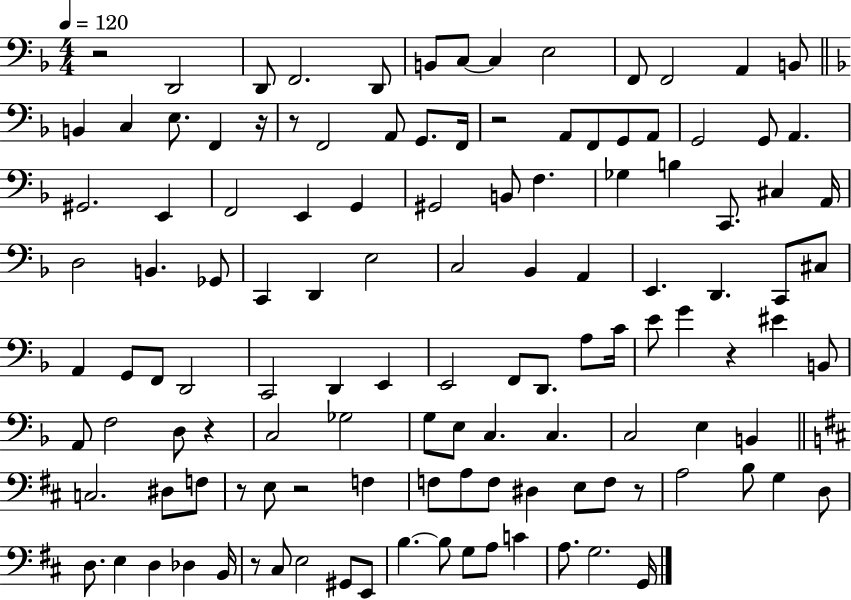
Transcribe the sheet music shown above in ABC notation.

X:1
T:
M:4/4
L:1/8
Q:1/4=120
K:F clef=bass
z4 D,,4 | D,, F,,6 D,, | =B,, C,- C,2 E,4 | F,, F,,4 A,,2 =B,, ||
K:Dm clef=bass
=B,,2 C,2 E,3/2 F,,2 z/2 | z F,,4 A,, G,,3/2 F,,/2 | z4 A,, F,, G,, A,, | G,,4 G,, A,,3 |
^G,,6 E,,2 | F,,4 E,,2 G,,2 | ^G,,4 =B,, F,3 | _G,2 =B,2 C,,3/2 ^C,2 A,,/2 |
D,4 =B,,3 _G,, | C,,2 D,,2 E,4 | C,4 B,,2 A,,2 | E,,3 D,,3 C,, ^C, |
A,,2 G,, F,, D,,4 | C,,4 D,,2 E,,2 | E,,4 F,, D,,3/2 A, C/2 | E G2 z2 ^E2 =B,, |
A,, F,4 D, z2 | C,4 _G,4 | G, E, C,3 C,3 | C,4 E,2 =B,,2 ||
K:Bm clef=bass
=C,6 ^D, =F, | z E, z4 =F,2 | =F, A, =F, ^D,2 E, =F, z | A,4 B, G,2 D, |
D,3/2 E,2 D,2 _D,2 B,,/2 | z C, E,4 ^G,, E,, | B,3- B, G, A, =C2 | A,3/2 G,6 G,,/2 |]